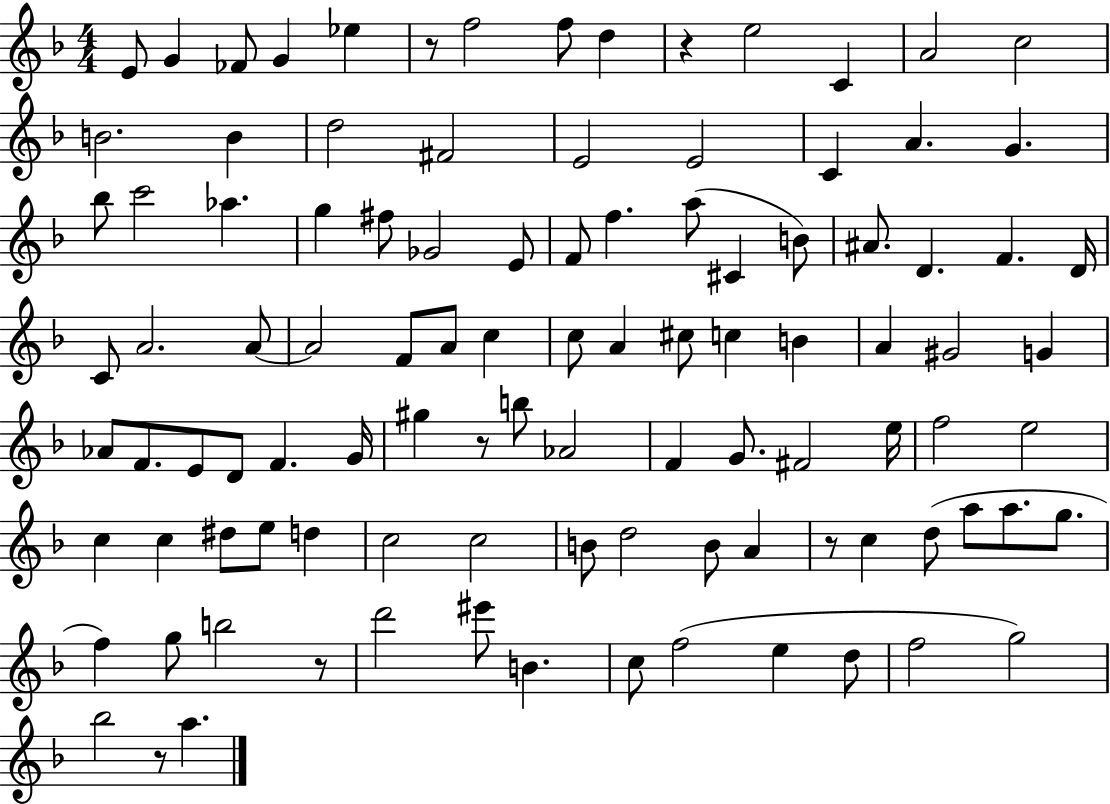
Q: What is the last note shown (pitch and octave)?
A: A5